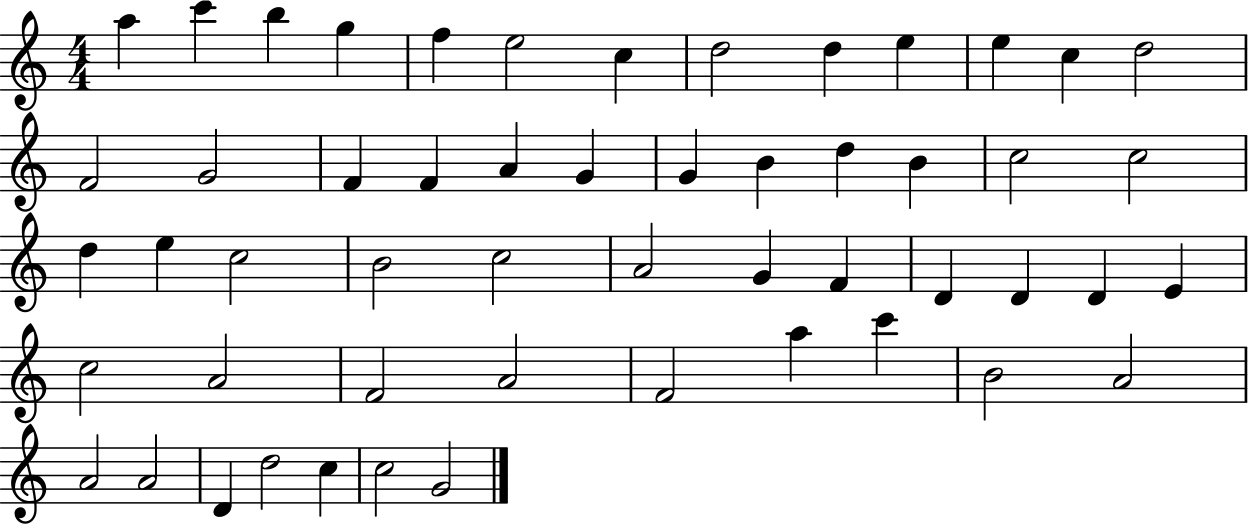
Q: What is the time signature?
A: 4/4